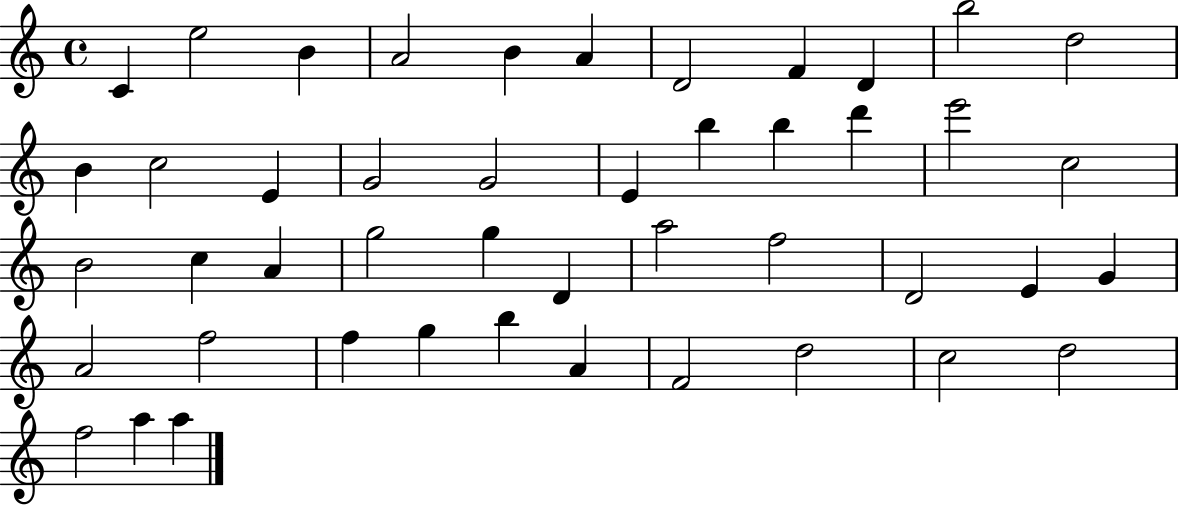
{
  \clef treble
  \time 4/4
  \defaultTimeSignature
  \key c \major
  c'4 e''2 b'4 | a'2 b'4 a'4 | d'2 f'4 d'4 | b''2 d''2 | \break b'4 c''2 e'4 | g'2 g'2 | e'4 b''4 b''4 d'''4 | e'''2 c''2 | \break b'2 c''4 a'4 | g''2 g''4 d'4 | a''2 f''2 | d'2 e'4 g'4 | \break a'2 f''2 | f''4 g''4 b''4 a'4 | f'2 d''2 | c''2 d''2 | \break f''2 a''4 a''4 | \bar "|."
}